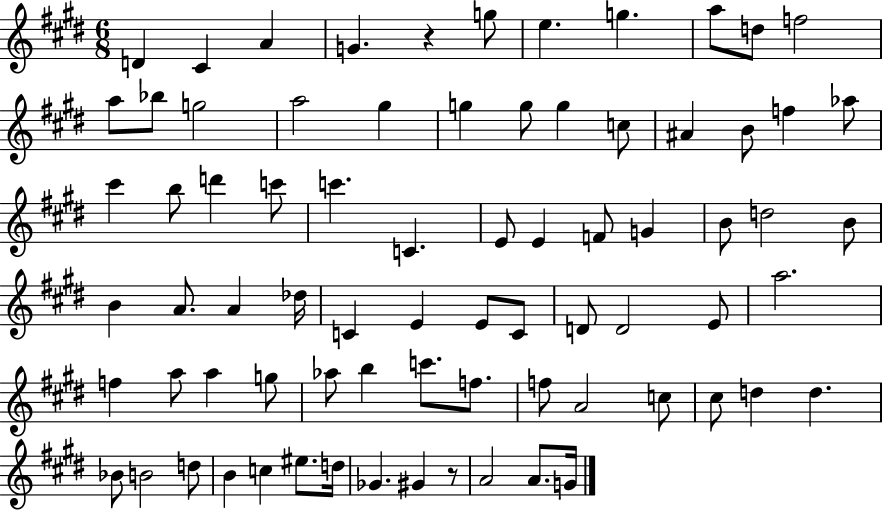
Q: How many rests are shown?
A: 2